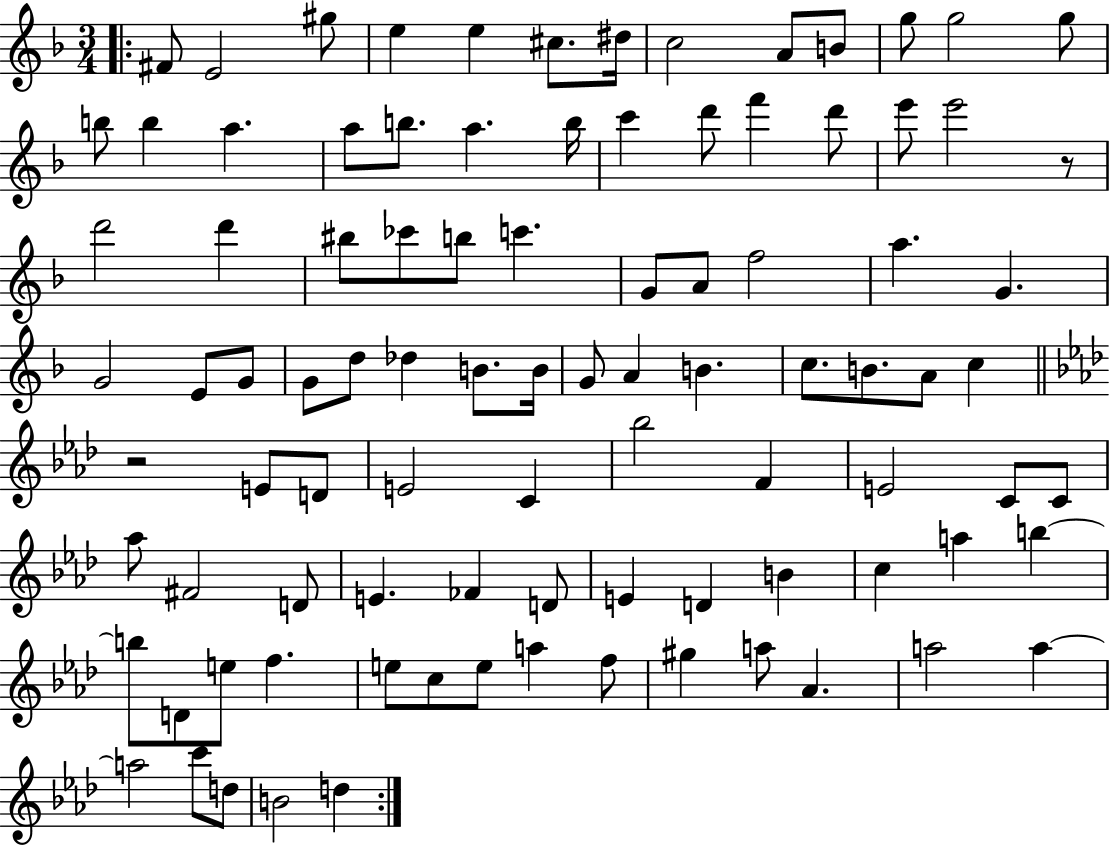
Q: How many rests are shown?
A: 2